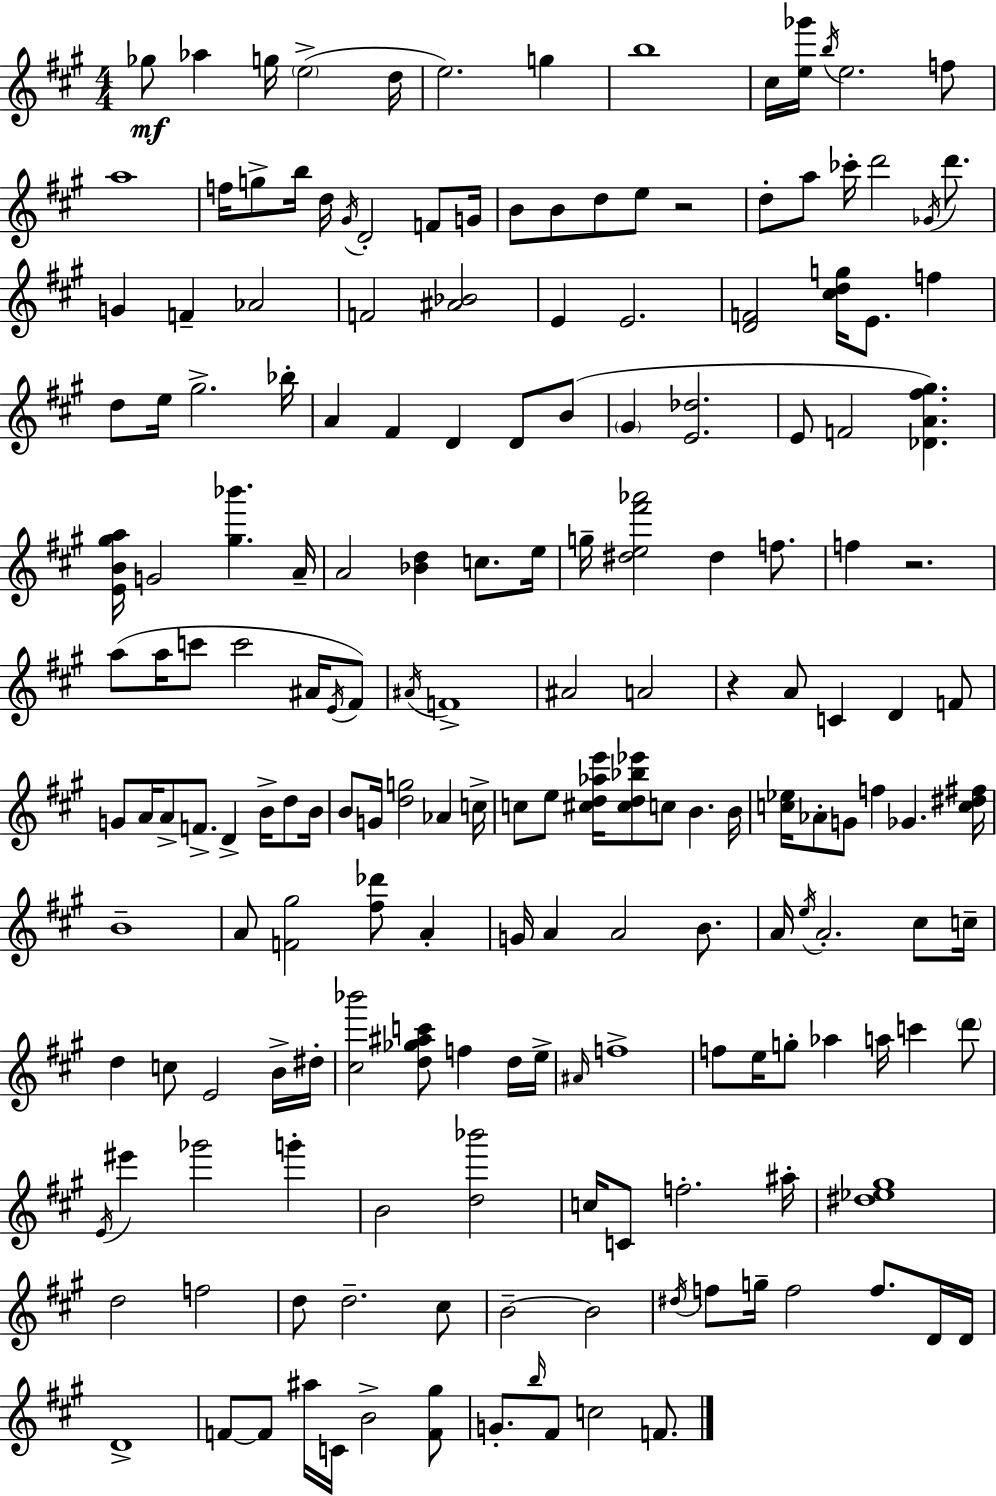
{
  \clef treble
  \numericTimeSignature
  \time 4/4
  \key a \major
  ges''8\mf aes''4 g''16 \parenthesize e''2->( d''16 | e''2.) g''4 | b''1 | cis''16 <e'' ges'''>16 \acciaccatura { b''16 } e''2. f''8 | \break a''1 | f''16 g''8-> b''16 d''16 \acciaccatura { gis'16 } d'2-. f'8 g'16 | b'8 b'8 d''8 e''8 r2 | d''8-. a''8 ces'''16-. d'''2 \acciaccatura { ges'16 } d'''8. | \break g'4 f'4-- aes'2 | f'2 <ais' bes'>2 | e'4 e'2. | <d' f'>2 <cis'' d'' g''>16 e'8. f''4 | \break d''8 e''16 gis''2.-> bes''16-. | a'4 fis'4 d'4 d'8 b'8( | \parenthesize gis'4 <e' des''>2. | e'8 f'2 <des' a' fis'' gis''>4.) | \break <e' b' gis'' a''>16 g'2 <gis'' bes'''>4. a'16-- | a'2 <bes' d''>4 c''8. e''16 | g''16-- <dis'' e'' fis''' aes'''>2 dis''4 f''8. | f''4 r2. | \break a''8( a''16 c'''8 c'''2 ais'16 \acciaccatura { e'16 }) fis'8 | \acciaccatura { ais'16 } f'1-> | ais'2 a'2 | r4 a'8 c'4 d'4 f'8 | \break g'8 a'16 a'8-> f'8.-> d'4-> b'16-> d''8 b'16 | b'8 g'16 <d'' g''>2 aes'4 c''16-> | c''8 e''8 <cis'' d'' aes'' e'''>16 <cis'' d'' bes'' ees'''>8 c''8 b'4. b'16 | <c'' ees''>16 aes'8-. g'8 f''4 ges'4. <c'' dis'' fis''>16 | \break b'1-- | a'8 <f' gis''>2 <fis'' des'''>8 a'4-. | g'16 a'4 a'2 b'8. | a'16 \acciaccatura { e''16 } a'2.-. cis''8 c''16-- | \break d''4 c''8 e'2 b'16-> dis''16-. | <cis'' bes'''>2 <d'' ges'' ais'' c'''>8 f''4 d''16 e''16-> | \grace { ais'16 } f''1-> | f''8 e''16 g''8-. aes''4 a''16 c'''4 \parenthesize d'''8 | \break \acciaccatura { e'16 } eis'''4 ges'''2 g'''4-. | b'2 <d'' bes'''>2 | c''16 c'8 f''2.-. ais''16-. | <dis'' ees'' gis''>1 | \break d''2 f''2 | d''8 d''2.-- cis''8 | b'2--~ b'2 | \acciaccatura { dis''16 } f''8 g''16-- f''2 f''8. d'16 d'16 | \break d'1-> | f'8~ f'8 ais''16 c'16 b'2-> <f' gis''>8 | g'8.-. \grace { b''16 } fis'8 c''2 f'8. | \bar "|."
}